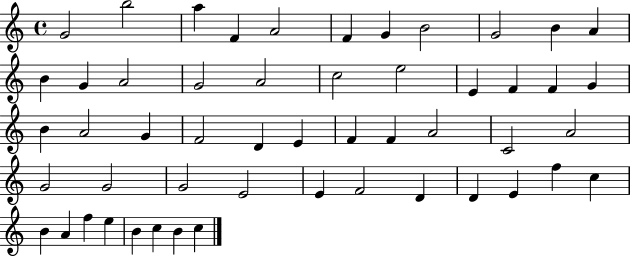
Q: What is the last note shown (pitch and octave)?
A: C5